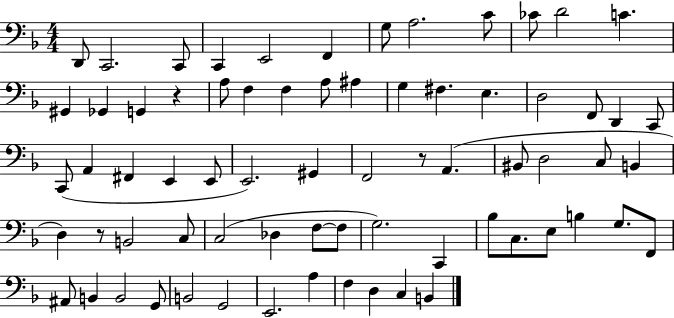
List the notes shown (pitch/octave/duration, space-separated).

D2/e C2/h. C2/e C2/q E2/h F2/q G3/e A3/h. C4/e Cb4/e D4/h C4/q. G#2/q Gb2/q G2/q R/q A3/e F3/q F3/q A3/e A#3/q G3/q F#3/q. E3/q. D3/h F2/e D2/q C2/e C2/e A2/q F#2/q E2/q E2/e E2/h. G#2/q F2/h R/e A2/q. B#2/e D3/h C3/e B2/q D3/q R/e B2/h C3/e C3/h Db3/q F3/e F3/e G3/h. C2/q Bb3/e C3/e. E3/e B3/q G3/e. F2/e A#2/e B2/q B2/h G2/e B2/h G2/h E2/h. A3/q F3/q D3/q C3/q B2/q